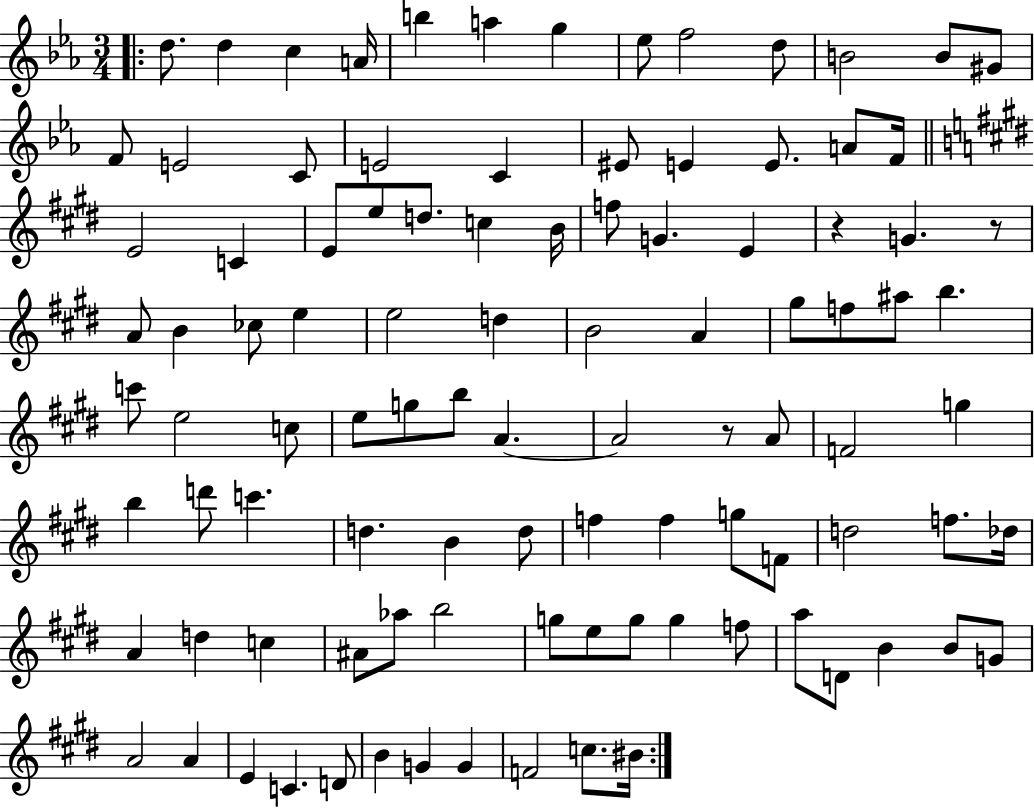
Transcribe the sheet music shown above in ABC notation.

X:1
T:
M:3/4
L:1/8
K:Eb
|: d3/2 d2 c2 =A/2 | =b2 =a2 g2 | e f4 d | =B4 =B ^G |
F =E4 C | =E4 C2 | ^E =E2 =E3/2 =A F/2 ||
K:E
E4 =C2 | E e =d3/2 =c2 B/2 | =f =G3 E2 | z2 =G3 z |
A B2 _c e2 | e4 =d2 | B4 A2 | g =f ^a b3 |
=c' e4 =c | e =g b A3- | A4 z A | =F4 =g2 |
b2 =d' =c'3 | =d3 B2 =d | =f2 =f2 =g =F | =d4 =f3/2 _d/2 |
A2 =d2 =c2 | ^A _a b4 | =g e =g =g2 =f | a =D B2 B =G |
A4 A2 | E2 =C3 =D | B2 =G2 =G2 | =F4 =c3/2 ^B/2 :|